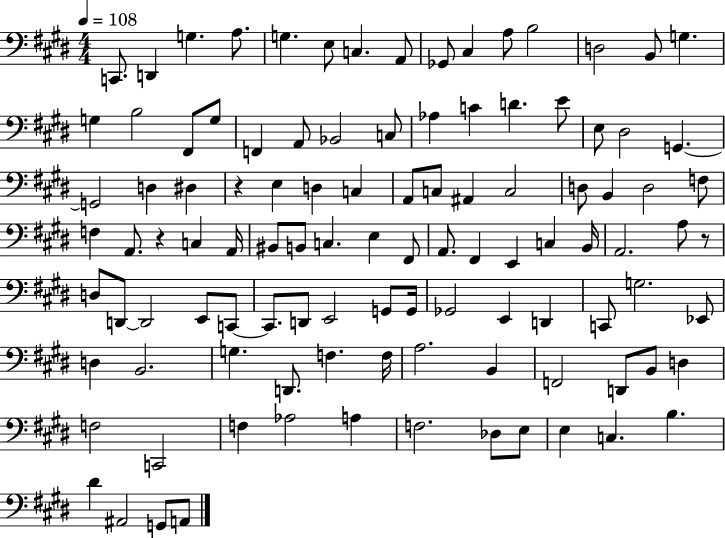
X:1
T:
M:4/4
L:1/8
Q:1/4=108
K:E clef=bass
=C,,3/2 =D,,2 =G,3 A,3/2 | =G,3 E, =C,3 A,, | _G,, C,2 A, B,4 | =D,4 B,, =G,3 |
=G,2 B,4 F,, =G, | =F,,2 A,, _B,,4 =C, | _A,2 =C2 =D3 E | E, D,4 =G,,3- |
=G,,4 =D,2 ^D,2 | z2 E,2 =D,2 =C,2 | A,, =C, ^A,,2 =C,4 | =D, B,,2 =D,4 =F, |
=F,2 A,,3/2 z2 =C,2 A,,/2 | ^B,, =B,, =C,3 E,2 F,, | A,,3/2 F,,2 E,,2 =C,2 B,,/2 | A,,6 A, z |
=D, =D,,- =D,,4 E,, =C,,- | =C,,3/2 =D,, E,,4 =G,, =G,,/2 | _G,,4 E,,2 =D,,2 | =C,, =G,6 _E,, |
=D,2 B,,6 | =G,3 =D,,3/2 =F,3 =F,/2 | A,6 B,,2 | =F,,4 =D,, B,, =D,2 |
=F,4 =C,,4 | =F,2 _A,4 =A,2 | =F,6 _D, E, | E,2 =C,3 B,3 |
D2 ^A,,4 =G,, =A,, |]